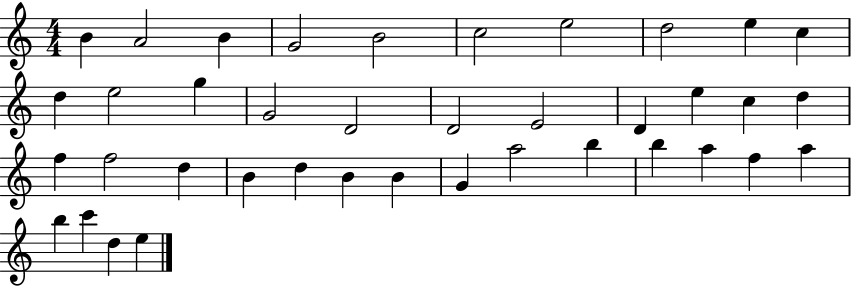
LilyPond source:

{
  \clef treble
  \numericTimeSignature
  \time 4/4
  \key c \major
  b'4 a'2 b'4 | g'2 b'2 | c''2 e''2 | d''2 e''4 c''4 | \break d''4 e''2 g''4 | g'2 d'2 | d'2 e'2 | d'4 e''4 c''4 d''4 | \break f''4 f''2 d''4 | b'4 d''4 b'4 b'4 | g'4 a''2 b''4 | b''4 a''4 f''4 a''4 | \break b''4 c'''4 d''4 e''4 | \bar "|."
}